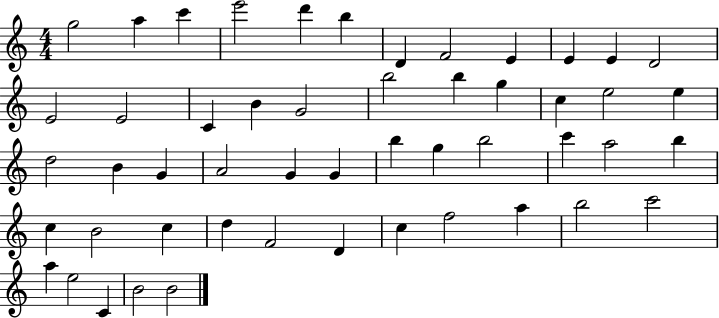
X:1
T:
M:4/4
L:1/8
K:C
g4 a2 c'2 | e'4 d'2 b2 | D2 F4 E2 | E2 E2 D4 |
E4 E4 | C2 B2 G4 | b4 b2 g2 | c2 e4 e2 |
d4 B2 G2 | A4 G2 G2 | b2 g2 b4 | c'2 a4 b2 |
c2 B4 c2 | d2 F4 D2 | c2 f4 a2 | b4 c'4 |
a2 e4 C2 | B4 B4 |]